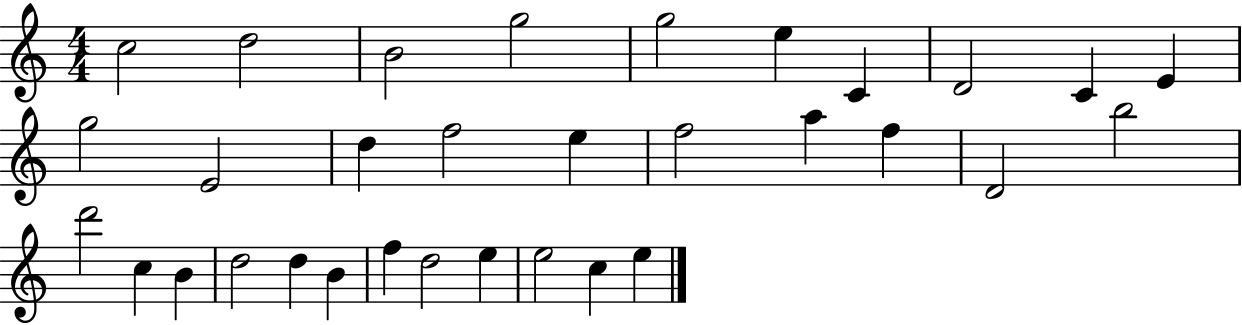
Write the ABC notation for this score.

X:1
T:
M:4/4
L:1/8
K:C
c4 d4 | B4 g4 | g4 e2 C2 | D4 C2 E2 |
g4 E4 | d2 f4 e2 | f4 a2 f2 | D4 b4 |
d'4 c2 B2 | d4 d2 B2 | f2 d4 e2 | e4 c2 e2 |]